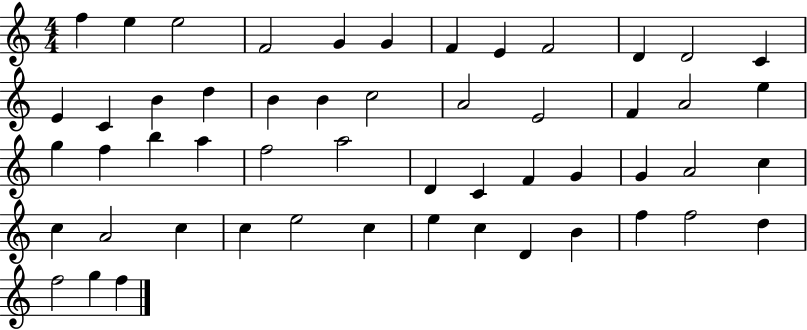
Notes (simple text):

F5/q E5/q E5/h F4/h G4/q G4/q F4/q E4/q F4/h D4/q D4/h C4/q E4/q C4/q B4/q D5/q B4/q B4/q C5/h A4/h E4/h F4/q A4/h E5/q G5/q F5/q B5/q A5/q F5/h A5/h D4/q C4/q F4/q G4/q G4/q A4/h C5/q C5/q A4/h C5/q C5/q E5/h C5/q E5/q C5/q D4/q B4/q F5/q F5/h D5/q F5/h G5/q F5/q